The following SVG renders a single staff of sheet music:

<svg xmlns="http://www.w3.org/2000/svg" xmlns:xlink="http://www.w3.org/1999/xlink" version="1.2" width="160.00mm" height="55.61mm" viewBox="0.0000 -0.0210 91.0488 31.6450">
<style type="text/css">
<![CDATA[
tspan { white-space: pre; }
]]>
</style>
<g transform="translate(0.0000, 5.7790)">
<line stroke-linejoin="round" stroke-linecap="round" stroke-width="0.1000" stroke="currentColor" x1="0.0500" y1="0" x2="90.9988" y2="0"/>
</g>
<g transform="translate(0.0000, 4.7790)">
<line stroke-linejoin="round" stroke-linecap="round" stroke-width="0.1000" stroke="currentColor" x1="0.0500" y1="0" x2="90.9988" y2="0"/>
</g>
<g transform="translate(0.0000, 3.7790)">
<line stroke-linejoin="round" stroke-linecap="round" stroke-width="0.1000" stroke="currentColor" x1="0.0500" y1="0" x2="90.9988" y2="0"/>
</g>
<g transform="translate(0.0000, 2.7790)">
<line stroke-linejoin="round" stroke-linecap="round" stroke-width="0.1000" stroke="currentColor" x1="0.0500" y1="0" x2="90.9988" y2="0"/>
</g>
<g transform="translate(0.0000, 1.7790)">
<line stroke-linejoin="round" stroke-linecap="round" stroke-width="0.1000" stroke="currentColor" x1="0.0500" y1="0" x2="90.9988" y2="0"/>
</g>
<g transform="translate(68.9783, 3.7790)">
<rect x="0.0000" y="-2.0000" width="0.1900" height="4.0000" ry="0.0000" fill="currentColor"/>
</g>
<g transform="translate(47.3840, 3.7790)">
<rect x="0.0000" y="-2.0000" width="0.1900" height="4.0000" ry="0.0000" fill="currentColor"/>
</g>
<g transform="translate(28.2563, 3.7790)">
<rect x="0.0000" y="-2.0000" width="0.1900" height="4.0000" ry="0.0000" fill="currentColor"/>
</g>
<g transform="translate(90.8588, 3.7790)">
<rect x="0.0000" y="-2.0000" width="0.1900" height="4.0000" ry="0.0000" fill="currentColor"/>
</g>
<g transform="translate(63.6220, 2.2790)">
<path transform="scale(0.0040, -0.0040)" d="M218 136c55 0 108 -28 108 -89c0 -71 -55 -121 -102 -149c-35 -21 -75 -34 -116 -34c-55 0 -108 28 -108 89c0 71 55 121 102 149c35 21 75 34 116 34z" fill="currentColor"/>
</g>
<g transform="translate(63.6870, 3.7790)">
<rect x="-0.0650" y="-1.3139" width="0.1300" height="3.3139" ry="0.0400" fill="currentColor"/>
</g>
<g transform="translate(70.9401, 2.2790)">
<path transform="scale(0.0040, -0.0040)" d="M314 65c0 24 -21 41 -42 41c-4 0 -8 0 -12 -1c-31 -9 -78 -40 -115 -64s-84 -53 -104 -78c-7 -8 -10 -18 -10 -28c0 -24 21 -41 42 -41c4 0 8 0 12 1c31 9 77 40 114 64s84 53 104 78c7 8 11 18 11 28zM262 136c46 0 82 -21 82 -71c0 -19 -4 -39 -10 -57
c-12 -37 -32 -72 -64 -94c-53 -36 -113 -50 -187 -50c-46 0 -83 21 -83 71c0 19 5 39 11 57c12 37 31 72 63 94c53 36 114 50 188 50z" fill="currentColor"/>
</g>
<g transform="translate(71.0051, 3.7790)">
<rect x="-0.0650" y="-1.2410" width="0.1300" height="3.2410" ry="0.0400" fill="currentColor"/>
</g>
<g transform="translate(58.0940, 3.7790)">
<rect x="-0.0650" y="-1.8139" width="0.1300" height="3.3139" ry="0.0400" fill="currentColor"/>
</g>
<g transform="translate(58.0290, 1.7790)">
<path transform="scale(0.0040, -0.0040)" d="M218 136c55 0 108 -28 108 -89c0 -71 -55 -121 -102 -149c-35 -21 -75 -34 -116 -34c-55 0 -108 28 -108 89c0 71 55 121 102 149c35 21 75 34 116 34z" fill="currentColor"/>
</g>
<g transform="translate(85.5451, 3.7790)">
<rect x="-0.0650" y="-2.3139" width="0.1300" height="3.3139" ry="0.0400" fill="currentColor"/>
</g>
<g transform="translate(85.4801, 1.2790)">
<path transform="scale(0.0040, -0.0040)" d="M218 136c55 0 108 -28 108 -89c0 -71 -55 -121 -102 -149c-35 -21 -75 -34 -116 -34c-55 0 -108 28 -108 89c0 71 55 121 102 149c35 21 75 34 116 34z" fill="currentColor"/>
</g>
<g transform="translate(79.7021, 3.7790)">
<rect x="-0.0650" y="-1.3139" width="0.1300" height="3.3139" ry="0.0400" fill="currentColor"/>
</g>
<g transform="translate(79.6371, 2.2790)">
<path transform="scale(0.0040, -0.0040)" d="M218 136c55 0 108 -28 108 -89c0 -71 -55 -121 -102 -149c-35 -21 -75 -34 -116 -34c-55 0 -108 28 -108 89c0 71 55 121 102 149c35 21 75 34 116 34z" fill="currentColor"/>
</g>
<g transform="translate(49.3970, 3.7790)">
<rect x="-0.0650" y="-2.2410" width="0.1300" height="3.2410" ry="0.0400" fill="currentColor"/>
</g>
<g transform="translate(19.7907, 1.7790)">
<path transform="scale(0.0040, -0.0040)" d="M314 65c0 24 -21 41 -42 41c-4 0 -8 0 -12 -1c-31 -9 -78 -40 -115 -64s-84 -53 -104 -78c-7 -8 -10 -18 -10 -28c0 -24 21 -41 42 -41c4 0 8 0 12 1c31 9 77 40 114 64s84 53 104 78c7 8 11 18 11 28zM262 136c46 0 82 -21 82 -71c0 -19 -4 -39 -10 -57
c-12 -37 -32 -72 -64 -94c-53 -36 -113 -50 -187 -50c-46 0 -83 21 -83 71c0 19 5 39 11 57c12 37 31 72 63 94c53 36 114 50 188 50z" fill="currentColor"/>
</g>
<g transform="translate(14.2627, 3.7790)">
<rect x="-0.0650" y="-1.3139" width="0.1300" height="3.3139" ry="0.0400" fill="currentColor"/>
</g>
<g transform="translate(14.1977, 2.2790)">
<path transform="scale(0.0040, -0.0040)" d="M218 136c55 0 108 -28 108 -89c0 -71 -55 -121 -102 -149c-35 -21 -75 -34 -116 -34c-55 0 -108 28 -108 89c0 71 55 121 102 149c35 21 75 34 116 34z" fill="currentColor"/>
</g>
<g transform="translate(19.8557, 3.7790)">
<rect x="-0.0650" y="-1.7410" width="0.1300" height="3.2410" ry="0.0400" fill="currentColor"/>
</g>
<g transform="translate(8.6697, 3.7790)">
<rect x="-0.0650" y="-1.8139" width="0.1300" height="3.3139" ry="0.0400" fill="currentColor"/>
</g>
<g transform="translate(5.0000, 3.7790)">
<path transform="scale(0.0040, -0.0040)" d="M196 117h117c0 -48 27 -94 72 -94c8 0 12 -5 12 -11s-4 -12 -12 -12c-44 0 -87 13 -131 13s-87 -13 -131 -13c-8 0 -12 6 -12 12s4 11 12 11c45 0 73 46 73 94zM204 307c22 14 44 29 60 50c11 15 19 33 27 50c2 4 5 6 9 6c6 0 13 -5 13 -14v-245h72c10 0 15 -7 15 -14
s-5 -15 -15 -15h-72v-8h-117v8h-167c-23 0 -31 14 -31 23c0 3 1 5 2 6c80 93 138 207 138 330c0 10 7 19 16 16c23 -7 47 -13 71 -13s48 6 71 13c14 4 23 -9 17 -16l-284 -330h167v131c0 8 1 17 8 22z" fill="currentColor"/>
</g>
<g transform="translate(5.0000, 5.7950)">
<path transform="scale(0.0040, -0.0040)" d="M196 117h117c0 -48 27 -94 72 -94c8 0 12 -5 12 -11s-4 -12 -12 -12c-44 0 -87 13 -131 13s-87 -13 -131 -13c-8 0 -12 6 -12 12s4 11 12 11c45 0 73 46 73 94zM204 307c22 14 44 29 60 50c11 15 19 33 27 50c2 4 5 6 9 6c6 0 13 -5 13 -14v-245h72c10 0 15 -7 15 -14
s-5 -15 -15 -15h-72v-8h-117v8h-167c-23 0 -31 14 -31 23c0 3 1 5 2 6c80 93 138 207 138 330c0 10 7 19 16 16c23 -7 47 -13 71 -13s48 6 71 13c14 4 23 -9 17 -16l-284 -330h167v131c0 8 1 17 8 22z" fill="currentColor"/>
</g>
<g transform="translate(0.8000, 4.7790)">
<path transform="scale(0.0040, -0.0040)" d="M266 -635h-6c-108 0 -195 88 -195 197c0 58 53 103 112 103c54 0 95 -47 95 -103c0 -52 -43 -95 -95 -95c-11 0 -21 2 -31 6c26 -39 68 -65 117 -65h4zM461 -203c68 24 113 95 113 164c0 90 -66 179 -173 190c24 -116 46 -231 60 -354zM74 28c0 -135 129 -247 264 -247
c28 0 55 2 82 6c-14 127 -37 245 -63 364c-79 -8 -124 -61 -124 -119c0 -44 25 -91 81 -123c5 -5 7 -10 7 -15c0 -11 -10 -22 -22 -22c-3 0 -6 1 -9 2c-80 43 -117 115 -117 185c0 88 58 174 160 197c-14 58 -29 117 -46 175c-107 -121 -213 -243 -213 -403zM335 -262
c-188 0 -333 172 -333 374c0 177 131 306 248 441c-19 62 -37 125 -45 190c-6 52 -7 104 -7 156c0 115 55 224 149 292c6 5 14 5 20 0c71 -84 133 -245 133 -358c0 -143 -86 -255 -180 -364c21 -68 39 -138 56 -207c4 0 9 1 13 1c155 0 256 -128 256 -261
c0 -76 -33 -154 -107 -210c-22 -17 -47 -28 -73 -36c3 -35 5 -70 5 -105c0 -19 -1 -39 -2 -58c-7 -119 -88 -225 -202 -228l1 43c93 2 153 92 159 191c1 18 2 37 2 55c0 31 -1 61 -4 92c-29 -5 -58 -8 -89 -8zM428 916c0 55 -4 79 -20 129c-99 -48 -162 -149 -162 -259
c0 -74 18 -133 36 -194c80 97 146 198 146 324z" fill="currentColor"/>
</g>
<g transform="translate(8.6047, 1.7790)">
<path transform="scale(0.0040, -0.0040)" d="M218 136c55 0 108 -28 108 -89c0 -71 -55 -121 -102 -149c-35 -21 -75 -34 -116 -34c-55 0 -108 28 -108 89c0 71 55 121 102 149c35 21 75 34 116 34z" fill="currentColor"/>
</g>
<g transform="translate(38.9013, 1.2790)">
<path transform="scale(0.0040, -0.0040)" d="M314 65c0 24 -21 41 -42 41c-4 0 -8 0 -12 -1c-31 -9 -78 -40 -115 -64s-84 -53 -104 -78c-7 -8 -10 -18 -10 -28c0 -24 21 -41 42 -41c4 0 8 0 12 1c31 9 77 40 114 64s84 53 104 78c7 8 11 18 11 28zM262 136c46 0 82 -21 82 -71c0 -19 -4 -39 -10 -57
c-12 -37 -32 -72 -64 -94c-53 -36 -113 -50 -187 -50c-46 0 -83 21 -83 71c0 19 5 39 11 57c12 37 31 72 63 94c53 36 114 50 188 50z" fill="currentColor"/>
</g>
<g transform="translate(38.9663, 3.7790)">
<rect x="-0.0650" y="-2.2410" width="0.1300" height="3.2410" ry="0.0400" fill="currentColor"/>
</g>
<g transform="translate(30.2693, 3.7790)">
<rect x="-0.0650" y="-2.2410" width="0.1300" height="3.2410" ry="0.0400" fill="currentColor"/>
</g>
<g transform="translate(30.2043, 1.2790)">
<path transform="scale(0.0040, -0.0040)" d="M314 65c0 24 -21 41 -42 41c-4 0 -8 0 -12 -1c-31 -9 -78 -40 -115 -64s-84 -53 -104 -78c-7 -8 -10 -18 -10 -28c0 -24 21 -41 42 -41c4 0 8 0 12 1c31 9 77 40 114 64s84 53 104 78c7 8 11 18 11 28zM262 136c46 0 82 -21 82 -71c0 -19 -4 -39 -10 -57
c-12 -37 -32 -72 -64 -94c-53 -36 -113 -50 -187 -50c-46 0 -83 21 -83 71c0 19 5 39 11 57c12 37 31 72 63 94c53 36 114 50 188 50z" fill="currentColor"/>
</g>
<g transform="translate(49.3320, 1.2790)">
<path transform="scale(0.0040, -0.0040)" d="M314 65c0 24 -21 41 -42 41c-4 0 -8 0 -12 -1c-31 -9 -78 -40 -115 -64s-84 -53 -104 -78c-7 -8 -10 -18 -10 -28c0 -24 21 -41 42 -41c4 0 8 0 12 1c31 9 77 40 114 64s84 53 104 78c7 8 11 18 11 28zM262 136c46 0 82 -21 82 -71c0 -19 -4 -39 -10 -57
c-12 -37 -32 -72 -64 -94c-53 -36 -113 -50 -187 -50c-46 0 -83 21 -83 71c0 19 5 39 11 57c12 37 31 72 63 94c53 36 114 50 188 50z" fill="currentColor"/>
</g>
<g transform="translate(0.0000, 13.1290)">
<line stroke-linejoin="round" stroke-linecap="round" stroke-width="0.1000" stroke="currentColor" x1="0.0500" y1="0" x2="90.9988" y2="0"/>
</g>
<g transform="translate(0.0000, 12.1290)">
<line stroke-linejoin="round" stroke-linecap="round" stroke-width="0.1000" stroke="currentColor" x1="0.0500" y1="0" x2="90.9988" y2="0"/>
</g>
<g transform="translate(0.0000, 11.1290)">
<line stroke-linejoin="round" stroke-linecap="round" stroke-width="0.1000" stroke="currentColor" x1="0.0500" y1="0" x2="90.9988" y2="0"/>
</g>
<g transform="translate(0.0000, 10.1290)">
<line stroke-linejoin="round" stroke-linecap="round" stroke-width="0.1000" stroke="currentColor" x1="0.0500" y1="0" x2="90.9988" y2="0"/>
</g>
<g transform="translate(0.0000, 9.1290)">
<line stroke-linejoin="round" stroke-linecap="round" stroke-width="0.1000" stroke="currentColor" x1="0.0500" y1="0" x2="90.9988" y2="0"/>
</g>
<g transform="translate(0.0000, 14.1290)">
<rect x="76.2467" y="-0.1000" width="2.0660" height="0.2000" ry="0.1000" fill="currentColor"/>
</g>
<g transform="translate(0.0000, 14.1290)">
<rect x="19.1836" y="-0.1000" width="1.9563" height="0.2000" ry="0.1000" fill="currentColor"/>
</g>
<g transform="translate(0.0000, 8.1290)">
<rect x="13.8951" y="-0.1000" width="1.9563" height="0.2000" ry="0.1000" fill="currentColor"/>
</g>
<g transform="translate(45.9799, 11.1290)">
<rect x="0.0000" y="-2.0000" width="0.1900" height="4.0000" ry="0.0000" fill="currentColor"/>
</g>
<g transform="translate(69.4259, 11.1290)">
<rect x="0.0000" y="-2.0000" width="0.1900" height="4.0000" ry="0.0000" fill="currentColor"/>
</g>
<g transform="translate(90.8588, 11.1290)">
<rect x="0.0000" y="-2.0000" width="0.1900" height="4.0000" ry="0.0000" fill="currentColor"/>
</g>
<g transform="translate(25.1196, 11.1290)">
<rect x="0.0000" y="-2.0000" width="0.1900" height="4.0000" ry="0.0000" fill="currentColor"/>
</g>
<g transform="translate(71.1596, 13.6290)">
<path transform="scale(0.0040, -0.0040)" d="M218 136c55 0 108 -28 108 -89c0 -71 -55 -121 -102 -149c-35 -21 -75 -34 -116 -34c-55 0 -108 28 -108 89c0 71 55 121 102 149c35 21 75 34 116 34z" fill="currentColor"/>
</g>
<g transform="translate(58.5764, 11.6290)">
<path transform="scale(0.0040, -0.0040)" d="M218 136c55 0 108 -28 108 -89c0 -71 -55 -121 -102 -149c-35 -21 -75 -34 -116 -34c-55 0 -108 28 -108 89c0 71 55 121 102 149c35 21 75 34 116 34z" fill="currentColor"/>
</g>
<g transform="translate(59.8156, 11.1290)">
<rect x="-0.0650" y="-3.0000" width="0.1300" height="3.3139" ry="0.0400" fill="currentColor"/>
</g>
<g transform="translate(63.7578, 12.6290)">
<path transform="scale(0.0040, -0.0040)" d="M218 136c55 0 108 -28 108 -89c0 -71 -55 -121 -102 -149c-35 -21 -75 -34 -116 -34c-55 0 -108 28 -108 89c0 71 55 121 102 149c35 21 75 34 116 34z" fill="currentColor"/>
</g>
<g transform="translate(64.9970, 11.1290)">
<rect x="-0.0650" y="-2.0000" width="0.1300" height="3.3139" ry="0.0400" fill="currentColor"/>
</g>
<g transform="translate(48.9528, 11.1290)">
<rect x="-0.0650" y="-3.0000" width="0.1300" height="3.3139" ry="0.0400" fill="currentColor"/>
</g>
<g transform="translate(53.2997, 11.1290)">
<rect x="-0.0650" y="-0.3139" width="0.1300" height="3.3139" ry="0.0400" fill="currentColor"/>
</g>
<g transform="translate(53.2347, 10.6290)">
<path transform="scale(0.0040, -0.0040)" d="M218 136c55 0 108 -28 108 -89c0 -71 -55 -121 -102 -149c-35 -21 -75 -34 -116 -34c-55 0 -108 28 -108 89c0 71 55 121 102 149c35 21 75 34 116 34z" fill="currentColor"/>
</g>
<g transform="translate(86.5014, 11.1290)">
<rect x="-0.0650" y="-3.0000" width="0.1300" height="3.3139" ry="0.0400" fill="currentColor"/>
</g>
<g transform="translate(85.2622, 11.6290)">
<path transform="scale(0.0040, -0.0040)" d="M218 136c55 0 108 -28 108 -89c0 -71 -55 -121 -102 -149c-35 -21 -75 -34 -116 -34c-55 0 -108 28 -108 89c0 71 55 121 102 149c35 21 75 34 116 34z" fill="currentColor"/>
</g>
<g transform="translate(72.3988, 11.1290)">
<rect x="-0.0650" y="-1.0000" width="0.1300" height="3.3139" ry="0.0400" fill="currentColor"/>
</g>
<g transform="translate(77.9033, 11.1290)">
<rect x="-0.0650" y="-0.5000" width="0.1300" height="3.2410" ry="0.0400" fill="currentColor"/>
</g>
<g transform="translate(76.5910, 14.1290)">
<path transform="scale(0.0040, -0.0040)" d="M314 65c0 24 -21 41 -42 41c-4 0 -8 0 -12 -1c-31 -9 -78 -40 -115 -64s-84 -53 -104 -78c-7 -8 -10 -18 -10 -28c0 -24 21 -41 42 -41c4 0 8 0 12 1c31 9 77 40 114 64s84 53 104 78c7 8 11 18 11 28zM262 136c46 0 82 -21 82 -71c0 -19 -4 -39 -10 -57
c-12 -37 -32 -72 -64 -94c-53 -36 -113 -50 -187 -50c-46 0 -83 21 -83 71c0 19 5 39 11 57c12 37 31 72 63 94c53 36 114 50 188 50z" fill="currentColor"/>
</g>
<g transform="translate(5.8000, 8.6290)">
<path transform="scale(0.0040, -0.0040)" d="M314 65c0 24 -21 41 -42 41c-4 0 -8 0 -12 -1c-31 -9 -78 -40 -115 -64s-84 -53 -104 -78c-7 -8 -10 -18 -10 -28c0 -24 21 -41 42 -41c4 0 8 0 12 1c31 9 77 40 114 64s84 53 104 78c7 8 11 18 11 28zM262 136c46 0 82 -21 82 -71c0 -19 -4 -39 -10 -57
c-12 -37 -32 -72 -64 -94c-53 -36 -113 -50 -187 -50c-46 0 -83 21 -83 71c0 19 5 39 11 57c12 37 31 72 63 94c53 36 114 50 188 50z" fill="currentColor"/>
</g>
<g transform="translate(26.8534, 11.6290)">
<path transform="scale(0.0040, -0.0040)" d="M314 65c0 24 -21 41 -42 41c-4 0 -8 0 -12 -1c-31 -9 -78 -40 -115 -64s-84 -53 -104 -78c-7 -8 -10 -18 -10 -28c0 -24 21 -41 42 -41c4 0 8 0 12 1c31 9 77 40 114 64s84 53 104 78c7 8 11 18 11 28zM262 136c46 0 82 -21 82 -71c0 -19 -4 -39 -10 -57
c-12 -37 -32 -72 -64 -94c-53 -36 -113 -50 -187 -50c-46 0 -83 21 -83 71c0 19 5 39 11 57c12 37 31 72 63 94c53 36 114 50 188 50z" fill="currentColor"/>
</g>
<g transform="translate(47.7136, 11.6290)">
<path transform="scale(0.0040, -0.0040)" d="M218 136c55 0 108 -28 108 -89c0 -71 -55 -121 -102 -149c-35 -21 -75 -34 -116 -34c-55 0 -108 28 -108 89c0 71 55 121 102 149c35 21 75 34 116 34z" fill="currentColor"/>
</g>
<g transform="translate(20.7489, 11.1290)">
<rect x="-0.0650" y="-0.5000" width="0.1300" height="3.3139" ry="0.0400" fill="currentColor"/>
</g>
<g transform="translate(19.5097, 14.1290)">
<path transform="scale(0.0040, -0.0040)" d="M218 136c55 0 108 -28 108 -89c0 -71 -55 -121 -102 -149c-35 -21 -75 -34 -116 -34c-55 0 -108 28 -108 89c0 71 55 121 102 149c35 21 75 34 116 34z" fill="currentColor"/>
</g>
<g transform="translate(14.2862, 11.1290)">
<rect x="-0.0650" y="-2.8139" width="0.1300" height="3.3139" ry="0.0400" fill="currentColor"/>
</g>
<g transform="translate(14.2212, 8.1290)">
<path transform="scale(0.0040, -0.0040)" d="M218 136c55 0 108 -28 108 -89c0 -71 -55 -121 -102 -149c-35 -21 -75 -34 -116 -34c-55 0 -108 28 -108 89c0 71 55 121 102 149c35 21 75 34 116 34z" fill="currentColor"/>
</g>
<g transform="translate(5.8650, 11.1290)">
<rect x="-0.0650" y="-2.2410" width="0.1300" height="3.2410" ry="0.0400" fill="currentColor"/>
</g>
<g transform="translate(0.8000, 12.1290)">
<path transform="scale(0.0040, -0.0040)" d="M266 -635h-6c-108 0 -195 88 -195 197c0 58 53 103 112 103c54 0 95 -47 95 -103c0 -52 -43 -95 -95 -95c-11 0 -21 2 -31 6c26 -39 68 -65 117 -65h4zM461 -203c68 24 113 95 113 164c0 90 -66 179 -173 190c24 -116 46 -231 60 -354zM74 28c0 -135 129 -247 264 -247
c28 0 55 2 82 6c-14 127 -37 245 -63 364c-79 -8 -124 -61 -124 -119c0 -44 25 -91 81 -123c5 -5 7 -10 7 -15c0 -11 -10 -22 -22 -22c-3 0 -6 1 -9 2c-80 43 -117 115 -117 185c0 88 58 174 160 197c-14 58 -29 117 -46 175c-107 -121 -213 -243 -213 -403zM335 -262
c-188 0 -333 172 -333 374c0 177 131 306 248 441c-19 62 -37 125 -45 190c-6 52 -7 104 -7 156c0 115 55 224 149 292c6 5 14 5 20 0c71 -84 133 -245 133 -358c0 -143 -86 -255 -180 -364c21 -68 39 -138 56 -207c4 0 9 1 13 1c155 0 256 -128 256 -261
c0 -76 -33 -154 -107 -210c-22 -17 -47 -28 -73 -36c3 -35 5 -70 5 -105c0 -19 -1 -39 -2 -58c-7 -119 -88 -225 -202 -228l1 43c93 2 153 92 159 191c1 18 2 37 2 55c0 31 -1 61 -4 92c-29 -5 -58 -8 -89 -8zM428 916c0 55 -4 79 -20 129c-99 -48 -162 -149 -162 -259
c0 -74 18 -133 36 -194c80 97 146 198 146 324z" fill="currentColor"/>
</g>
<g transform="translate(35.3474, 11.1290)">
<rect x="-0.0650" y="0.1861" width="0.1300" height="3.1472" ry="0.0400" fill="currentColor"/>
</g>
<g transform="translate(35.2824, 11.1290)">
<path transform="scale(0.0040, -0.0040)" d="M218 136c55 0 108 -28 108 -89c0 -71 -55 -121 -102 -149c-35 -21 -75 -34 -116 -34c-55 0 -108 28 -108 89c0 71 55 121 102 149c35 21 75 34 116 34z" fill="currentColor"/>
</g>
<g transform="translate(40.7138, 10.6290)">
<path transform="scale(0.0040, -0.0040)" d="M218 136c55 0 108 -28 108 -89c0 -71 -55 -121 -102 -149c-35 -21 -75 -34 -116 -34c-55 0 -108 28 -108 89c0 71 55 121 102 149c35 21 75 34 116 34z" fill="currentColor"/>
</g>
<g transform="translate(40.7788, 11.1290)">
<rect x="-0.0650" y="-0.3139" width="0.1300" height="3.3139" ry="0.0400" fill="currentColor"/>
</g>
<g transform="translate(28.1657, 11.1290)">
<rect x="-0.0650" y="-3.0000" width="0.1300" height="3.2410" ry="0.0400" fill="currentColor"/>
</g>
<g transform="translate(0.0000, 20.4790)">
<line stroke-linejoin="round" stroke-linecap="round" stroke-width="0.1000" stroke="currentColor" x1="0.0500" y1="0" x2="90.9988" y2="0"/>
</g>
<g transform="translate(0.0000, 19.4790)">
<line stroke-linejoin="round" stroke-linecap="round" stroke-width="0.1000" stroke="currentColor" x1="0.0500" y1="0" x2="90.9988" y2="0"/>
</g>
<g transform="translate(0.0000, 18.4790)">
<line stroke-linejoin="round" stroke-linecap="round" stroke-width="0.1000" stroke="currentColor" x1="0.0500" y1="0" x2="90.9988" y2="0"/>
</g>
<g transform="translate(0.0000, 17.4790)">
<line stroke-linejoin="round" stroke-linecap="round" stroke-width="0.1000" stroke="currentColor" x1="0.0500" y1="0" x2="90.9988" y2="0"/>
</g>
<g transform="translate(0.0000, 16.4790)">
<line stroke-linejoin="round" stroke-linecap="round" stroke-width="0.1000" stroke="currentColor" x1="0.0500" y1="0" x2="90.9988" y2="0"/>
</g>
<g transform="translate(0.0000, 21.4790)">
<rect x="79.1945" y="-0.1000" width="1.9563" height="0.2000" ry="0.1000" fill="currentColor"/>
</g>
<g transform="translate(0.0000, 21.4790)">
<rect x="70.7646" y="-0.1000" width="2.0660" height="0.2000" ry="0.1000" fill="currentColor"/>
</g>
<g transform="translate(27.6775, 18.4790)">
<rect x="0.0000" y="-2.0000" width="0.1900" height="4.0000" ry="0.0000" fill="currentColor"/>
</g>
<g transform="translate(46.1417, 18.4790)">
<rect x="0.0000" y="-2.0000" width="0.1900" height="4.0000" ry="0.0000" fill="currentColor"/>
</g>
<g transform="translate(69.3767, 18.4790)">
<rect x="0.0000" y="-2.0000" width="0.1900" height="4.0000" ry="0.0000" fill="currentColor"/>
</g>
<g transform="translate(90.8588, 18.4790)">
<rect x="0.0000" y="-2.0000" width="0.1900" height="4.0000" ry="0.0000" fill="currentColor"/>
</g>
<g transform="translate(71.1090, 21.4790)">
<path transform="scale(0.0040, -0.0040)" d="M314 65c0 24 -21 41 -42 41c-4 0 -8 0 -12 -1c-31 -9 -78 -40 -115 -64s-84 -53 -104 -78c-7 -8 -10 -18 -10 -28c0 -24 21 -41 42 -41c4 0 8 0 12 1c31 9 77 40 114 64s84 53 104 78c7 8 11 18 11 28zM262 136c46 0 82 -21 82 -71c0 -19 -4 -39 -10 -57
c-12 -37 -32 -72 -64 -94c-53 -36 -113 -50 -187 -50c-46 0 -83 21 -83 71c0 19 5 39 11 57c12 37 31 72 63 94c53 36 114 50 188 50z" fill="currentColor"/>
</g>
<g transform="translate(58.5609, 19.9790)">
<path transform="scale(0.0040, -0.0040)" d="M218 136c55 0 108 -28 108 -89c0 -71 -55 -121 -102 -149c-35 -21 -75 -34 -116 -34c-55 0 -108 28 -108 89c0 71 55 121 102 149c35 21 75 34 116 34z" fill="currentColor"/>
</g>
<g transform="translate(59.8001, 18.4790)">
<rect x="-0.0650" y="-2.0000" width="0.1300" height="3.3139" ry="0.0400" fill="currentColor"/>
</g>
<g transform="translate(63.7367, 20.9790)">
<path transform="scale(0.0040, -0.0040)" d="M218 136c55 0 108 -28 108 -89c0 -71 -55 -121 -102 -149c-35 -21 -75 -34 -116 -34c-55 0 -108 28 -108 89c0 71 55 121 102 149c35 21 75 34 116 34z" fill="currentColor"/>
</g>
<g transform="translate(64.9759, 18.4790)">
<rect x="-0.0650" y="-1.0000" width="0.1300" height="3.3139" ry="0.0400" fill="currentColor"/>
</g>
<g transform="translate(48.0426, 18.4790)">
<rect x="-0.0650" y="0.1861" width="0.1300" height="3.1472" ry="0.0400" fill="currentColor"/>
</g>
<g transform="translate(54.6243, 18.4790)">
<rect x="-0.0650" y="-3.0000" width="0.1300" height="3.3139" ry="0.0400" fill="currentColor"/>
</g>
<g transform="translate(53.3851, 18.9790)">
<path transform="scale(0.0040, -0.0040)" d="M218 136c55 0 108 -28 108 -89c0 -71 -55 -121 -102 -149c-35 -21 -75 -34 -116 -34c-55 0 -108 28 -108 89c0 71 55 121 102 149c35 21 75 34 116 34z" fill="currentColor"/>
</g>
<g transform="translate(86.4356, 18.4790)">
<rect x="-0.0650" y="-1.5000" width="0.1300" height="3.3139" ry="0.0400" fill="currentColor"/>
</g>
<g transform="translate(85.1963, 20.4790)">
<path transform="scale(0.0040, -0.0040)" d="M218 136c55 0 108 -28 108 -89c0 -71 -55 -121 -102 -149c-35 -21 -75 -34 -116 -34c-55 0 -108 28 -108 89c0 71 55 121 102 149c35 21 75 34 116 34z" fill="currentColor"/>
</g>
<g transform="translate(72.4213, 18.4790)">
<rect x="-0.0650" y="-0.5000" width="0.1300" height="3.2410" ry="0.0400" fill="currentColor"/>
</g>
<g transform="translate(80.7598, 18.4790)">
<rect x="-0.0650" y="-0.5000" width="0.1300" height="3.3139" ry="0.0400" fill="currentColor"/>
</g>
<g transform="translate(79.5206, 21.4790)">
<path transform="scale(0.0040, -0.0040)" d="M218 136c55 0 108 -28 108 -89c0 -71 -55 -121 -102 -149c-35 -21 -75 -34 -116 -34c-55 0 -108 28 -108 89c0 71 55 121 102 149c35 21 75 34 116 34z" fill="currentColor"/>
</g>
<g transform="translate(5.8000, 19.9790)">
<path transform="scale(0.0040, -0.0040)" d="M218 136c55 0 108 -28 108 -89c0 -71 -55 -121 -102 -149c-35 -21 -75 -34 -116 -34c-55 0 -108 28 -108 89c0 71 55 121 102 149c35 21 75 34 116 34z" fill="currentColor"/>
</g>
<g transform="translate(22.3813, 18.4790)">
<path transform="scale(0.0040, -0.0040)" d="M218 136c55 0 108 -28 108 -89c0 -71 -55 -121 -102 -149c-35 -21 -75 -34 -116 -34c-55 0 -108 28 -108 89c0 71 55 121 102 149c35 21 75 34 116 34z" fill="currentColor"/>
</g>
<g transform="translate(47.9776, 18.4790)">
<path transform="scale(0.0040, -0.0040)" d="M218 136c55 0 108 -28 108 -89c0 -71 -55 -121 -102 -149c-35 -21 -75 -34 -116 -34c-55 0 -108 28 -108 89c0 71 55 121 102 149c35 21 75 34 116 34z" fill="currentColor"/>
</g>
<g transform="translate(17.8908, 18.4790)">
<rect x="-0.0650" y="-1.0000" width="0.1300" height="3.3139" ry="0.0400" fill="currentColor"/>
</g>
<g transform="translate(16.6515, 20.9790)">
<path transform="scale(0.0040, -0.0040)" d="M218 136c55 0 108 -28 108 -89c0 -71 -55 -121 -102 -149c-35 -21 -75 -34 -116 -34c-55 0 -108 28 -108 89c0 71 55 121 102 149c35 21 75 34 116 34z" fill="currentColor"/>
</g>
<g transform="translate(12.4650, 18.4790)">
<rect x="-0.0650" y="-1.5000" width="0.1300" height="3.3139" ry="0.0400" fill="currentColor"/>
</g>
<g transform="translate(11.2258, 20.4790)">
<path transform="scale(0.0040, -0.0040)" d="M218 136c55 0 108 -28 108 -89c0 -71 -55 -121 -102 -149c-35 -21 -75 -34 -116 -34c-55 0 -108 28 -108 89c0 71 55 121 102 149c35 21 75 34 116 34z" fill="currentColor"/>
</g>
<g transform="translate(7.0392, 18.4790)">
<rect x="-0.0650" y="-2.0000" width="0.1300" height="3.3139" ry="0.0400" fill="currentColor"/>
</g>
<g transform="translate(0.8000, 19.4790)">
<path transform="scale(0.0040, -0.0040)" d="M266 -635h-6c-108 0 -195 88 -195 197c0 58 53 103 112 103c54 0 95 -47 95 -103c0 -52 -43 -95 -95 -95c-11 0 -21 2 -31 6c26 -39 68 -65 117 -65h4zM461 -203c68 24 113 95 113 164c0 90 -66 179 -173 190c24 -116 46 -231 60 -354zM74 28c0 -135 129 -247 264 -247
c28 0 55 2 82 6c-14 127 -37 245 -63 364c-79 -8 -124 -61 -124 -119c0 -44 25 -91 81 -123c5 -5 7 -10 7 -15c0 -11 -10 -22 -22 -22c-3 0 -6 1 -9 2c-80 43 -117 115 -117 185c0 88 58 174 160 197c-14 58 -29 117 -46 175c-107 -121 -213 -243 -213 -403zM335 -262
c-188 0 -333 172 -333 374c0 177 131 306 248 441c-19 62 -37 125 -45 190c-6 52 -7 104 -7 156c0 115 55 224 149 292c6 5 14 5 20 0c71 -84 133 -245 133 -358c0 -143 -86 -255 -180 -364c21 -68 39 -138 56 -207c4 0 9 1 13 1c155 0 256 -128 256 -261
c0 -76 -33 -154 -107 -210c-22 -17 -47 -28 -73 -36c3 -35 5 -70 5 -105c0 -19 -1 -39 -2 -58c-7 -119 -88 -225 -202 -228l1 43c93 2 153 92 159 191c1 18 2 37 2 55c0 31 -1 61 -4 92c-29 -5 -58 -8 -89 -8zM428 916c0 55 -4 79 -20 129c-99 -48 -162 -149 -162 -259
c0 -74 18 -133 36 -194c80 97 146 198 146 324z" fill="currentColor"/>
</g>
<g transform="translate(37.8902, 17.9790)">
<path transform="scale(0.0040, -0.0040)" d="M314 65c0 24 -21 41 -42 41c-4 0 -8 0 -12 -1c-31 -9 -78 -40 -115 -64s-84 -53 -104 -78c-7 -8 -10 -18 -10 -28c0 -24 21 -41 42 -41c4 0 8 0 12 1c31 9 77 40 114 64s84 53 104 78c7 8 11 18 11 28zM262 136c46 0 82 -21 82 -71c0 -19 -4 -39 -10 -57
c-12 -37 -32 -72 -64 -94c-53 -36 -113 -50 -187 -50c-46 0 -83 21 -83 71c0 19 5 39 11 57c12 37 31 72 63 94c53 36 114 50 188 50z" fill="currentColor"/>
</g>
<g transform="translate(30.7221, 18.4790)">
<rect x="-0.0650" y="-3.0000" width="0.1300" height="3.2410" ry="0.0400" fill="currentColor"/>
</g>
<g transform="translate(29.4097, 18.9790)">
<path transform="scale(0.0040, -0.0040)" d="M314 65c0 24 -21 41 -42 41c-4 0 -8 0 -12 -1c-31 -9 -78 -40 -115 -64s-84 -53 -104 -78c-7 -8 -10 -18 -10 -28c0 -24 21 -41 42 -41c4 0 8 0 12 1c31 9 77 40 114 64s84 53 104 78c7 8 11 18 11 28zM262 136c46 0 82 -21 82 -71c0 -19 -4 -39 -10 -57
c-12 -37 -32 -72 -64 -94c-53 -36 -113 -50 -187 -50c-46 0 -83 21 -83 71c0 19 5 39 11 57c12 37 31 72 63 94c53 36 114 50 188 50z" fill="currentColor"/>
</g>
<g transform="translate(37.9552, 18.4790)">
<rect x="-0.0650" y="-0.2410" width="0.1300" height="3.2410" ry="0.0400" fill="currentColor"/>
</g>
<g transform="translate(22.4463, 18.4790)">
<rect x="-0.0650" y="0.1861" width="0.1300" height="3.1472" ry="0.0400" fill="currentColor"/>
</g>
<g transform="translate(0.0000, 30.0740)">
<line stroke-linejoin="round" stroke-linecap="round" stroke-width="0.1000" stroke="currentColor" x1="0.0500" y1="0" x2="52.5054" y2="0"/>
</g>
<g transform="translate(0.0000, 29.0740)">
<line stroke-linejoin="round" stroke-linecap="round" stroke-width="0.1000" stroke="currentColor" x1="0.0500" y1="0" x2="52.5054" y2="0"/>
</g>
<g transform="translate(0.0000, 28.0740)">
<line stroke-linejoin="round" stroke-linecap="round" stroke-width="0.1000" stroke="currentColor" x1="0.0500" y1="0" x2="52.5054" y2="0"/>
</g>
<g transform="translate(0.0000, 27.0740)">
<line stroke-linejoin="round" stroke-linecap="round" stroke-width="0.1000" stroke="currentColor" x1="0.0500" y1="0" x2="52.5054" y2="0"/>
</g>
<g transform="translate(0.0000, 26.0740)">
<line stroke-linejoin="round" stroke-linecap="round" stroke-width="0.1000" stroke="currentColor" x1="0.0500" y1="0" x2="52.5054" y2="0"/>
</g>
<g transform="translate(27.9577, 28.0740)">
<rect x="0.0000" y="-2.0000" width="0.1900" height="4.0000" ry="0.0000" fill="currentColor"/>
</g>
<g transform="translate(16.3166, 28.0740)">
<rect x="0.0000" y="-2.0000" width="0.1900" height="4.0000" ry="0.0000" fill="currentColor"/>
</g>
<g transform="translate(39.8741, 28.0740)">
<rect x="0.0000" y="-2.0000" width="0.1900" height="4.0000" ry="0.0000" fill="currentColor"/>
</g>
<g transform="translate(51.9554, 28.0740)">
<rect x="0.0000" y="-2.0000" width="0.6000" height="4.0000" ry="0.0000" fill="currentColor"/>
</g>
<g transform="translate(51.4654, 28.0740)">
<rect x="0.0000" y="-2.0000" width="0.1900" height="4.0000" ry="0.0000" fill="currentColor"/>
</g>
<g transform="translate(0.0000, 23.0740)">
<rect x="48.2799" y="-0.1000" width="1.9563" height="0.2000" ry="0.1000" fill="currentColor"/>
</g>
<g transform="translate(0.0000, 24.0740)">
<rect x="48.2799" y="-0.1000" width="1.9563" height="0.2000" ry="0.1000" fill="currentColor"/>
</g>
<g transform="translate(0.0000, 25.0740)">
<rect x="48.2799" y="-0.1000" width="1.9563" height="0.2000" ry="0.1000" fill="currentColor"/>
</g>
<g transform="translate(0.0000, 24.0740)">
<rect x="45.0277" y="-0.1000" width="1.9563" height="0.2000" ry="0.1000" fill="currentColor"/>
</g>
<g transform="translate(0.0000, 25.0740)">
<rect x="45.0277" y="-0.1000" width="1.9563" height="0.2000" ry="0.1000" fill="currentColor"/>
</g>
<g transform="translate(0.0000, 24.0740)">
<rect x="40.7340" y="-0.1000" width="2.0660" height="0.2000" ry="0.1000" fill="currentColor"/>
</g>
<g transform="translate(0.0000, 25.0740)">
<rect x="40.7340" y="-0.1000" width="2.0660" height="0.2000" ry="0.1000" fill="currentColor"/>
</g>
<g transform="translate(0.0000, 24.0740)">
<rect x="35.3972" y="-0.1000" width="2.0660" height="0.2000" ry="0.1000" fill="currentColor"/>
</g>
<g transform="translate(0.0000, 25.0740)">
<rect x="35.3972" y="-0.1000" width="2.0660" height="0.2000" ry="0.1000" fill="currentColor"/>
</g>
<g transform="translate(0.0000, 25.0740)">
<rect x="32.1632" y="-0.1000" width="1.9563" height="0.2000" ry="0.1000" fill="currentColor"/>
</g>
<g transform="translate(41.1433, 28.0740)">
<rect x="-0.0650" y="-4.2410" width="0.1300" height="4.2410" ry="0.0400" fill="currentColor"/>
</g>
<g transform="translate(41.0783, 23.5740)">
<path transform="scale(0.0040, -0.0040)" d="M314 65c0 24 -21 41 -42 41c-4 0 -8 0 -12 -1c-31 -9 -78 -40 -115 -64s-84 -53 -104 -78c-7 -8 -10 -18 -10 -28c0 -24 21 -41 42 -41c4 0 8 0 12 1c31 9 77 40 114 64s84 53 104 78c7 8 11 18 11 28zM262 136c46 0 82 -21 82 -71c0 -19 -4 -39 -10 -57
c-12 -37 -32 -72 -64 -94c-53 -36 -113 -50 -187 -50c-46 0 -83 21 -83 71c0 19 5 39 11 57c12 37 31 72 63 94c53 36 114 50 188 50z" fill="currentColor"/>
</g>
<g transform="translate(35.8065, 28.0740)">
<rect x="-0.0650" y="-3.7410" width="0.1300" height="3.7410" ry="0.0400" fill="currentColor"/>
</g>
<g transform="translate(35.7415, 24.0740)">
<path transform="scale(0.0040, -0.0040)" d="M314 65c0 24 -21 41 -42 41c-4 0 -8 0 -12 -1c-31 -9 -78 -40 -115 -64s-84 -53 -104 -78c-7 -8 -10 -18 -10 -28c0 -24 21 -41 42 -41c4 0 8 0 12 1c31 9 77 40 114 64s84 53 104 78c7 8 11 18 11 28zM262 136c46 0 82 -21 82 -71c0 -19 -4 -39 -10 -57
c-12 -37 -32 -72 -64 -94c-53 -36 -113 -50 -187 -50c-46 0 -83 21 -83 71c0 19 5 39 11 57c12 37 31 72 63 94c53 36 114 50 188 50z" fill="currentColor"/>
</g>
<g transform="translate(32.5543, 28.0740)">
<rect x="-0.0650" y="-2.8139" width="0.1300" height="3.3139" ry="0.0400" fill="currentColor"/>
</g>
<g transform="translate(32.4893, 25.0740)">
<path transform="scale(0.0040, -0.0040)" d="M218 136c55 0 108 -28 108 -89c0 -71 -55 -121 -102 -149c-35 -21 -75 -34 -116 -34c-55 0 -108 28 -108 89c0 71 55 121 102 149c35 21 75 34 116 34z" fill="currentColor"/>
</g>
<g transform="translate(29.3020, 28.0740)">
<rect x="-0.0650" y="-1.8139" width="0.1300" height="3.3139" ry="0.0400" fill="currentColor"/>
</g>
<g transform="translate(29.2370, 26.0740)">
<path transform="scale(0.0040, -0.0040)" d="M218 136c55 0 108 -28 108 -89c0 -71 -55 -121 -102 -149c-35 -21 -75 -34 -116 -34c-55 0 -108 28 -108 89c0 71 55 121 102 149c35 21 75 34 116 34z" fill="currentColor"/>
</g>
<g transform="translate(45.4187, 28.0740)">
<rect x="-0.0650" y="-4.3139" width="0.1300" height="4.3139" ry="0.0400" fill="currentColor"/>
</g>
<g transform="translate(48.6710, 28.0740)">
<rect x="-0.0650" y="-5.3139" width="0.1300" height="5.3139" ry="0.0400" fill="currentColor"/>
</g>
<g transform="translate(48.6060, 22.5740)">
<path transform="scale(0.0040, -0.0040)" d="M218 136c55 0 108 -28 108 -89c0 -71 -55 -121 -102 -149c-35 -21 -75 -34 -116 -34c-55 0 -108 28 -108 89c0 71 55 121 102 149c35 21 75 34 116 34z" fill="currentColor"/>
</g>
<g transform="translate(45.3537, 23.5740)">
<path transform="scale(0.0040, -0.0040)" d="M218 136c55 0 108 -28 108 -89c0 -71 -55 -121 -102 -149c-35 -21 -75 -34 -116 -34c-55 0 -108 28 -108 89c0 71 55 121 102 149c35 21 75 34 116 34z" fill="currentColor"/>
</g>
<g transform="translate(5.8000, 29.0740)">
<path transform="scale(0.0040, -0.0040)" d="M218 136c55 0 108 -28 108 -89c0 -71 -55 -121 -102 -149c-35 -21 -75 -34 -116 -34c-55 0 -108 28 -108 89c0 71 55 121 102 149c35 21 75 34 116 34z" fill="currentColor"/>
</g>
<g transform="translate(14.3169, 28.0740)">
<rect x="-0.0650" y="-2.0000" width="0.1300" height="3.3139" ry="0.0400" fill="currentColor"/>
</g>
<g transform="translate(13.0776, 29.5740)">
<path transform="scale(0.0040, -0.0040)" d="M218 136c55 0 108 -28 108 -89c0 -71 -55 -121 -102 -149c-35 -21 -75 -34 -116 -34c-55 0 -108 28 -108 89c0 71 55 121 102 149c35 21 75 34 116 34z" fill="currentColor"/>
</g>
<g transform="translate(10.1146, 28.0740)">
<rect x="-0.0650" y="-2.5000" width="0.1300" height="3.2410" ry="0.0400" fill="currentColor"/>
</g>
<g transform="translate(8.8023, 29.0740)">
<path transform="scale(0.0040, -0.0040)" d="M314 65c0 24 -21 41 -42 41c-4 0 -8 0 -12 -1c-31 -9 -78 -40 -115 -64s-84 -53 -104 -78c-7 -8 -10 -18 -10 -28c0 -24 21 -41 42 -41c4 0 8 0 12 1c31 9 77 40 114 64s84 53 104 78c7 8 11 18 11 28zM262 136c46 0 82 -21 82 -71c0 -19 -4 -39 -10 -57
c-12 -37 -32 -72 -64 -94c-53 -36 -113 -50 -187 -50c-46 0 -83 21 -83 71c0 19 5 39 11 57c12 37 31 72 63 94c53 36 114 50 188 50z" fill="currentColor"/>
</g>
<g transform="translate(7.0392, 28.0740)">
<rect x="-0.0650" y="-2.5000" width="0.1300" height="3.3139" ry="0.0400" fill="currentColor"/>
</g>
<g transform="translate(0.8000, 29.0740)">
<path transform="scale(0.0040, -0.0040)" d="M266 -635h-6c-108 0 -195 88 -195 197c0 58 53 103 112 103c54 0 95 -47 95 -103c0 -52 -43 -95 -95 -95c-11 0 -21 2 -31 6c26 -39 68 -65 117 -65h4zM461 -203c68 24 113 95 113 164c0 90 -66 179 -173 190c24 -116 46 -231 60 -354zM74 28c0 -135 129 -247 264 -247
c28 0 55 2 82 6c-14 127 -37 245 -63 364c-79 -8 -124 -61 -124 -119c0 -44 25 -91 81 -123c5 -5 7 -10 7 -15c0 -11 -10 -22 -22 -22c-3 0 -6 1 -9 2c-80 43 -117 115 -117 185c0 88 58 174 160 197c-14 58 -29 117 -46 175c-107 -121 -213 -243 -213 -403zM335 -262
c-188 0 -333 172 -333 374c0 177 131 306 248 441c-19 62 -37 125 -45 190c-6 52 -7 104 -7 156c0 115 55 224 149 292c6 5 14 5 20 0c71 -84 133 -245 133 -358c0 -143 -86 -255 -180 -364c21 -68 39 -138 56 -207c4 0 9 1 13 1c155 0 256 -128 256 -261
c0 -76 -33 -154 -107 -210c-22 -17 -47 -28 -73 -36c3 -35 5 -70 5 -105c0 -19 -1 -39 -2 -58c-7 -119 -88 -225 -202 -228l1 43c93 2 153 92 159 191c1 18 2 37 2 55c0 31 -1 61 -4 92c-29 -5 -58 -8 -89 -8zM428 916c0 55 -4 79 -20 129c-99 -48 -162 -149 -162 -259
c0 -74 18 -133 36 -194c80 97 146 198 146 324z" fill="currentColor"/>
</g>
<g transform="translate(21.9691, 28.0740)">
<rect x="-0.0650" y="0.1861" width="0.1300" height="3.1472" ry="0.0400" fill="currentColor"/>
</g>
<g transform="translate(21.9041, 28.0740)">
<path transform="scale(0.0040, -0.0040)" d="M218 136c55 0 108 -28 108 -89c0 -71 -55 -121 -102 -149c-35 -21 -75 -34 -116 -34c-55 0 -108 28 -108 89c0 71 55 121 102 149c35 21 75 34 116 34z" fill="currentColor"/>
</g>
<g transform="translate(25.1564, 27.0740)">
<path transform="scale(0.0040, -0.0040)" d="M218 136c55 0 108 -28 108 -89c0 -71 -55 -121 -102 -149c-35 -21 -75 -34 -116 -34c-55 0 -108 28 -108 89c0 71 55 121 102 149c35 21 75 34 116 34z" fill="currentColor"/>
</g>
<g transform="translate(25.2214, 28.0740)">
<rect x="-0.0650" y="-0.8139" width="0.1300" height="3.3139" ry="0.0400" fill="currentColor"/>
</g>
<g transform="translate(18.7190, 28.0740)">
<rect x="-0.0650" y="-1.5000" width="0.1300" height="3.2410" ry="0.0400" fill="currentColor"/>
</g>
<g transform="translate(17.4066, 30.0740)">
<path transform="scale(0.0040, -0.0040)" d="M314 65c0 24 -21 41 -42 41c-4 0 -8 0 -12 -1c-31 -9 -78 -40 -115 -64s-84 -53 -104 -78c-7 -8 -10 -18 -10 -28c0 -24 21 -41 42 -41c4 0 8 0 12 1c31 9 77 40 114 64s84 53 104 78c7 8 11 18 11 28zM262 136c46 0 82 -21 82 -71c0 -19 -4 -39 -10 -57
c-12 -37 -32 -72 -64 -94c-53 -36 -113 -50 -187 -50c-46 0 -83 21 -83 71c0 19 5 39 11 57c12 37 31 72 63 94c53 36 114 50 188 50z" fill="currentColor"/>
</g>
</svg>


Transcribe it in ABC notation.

X:1
T:
M:4/4
L:1/8
K:C
f2 e2 f4 | g4 g4 | g4 f2 e2 | e4 e2 g2 |
g4 a2 C2 | A4 B2 c2 | A2 c2 A2 F2 | D2 C4 A2 |
F2 E2 D2 B2 | A4 c4 | B2 A2 F2 D2 | C4 C2 E2 |
G2 G4 F2 | E4 B2 d2 | f2 a2 c'4 | d'4 d'2 f'2 |]